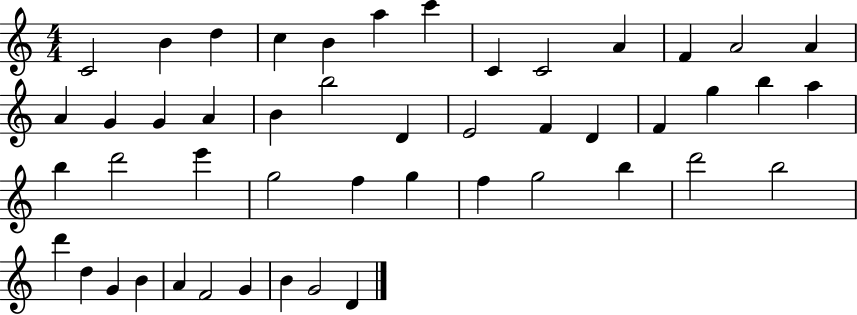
X:1
T:
M:4/4
L:1/8
K:C
C4 B2 d2 | c2 B2 a2 c'2 | C2 C4 A2 | F2 A4 A2 |
A2 G2 G2 A2 | B2 b4 D2 | E4 F2 D2 | F2 g2 b2 a2 |
b2 d'4 e'2 | g4 f2 g2 | f2 g4 b2 | d'4 b4 |
d'2 d2 G2 B2 | A2 F4 G2 | B2 G4 D2 |]